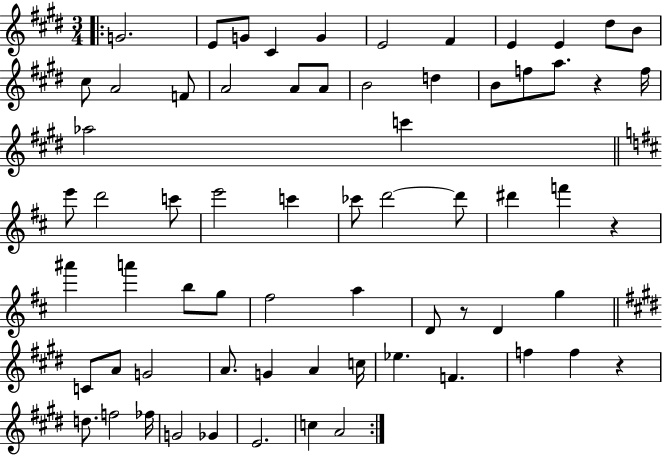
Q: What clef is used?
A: treble